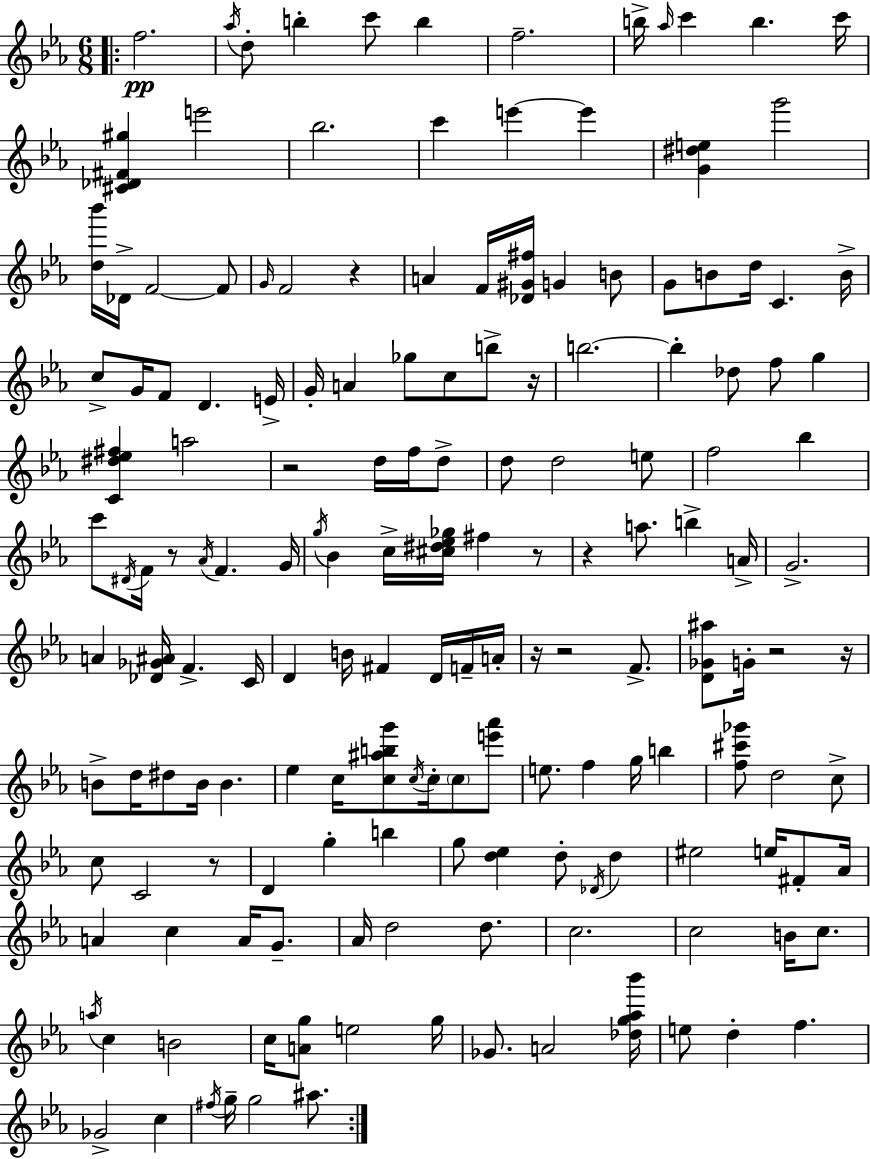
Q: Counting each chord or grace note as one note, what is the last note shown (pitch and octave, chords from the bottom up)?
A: A#5